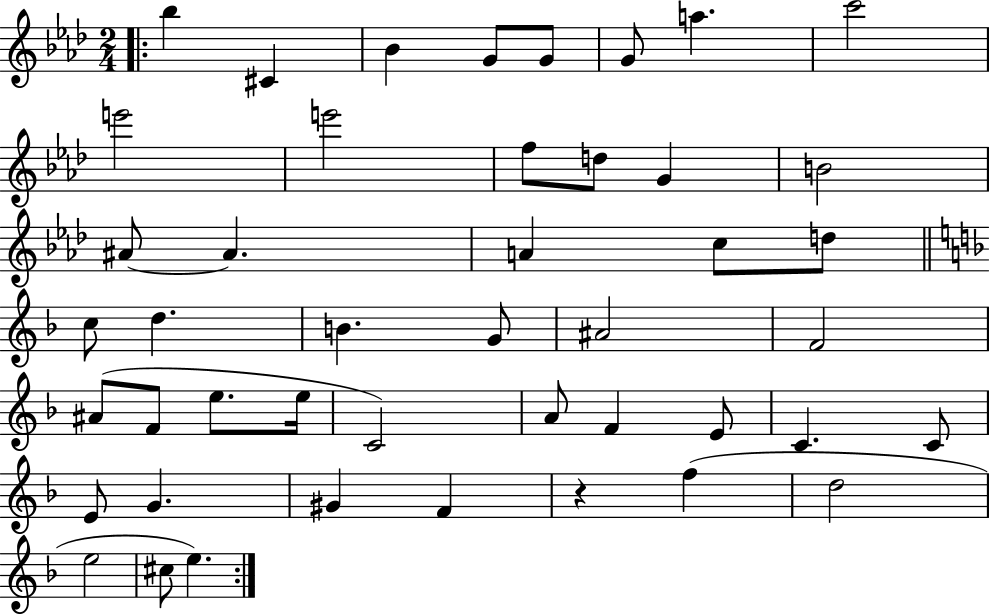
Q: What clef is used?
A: treble